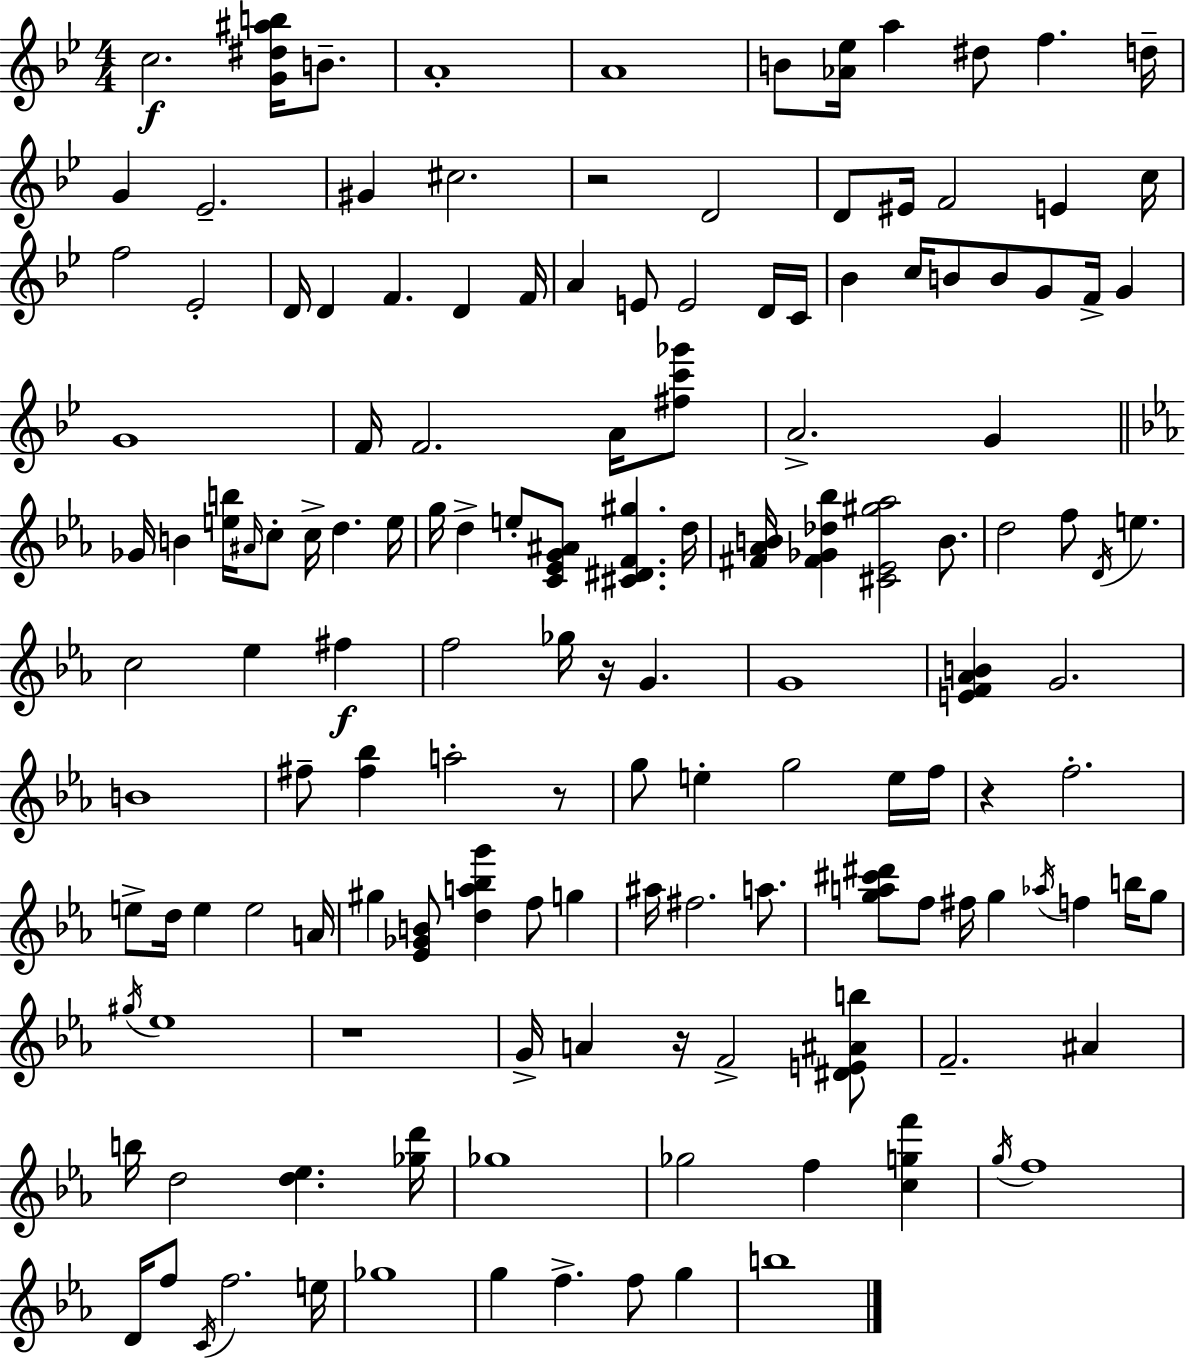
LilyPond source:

{
  \clef treble
  \numericTimeSignature
  \time 4/4
  \key bes \major
  c''2.\f <g' dis'' ais'' b''>16 b'8.-- | a'1-. | a'1 | b'8 <aes' ees''>16 a''4 dis''8 f''4. d''16-- | \break g'4 ees'2.-- | gis'4 cis''2. | r2 d'2 | d'8 eis'16 f'2 e'4 c''16 | \break f''2 ees'2-. | d'16 d'4 f'4. d'4 f'16 | a'4 e'8 e'2 d'16 c'16 | bes'4 c''16 b'8 b'8 g'8 f'16-> g'4 | \break g'1 | f'16 f'2. a'16 <fis'' c''' ges'''>8 | a'2.-> g'4 | \bar "||" \break \key ees \major ges'16 b'4 <e'' b''>16 \grace { ais'16 } c''8-. c''16-> d''4. e''16 | g''16 d''4-> e''8-. <c' ees' g' ais'>8 <cis' dis' f' gis''>4. d''16 | <fis' aes' b'>16 <fis' ges' des'' bes''>4 <cis' ees' gis'' aes''>2 b'8. | d''2 f''8 \acciaccatura { d'16 } e''4. | \break c''2 ees''4 fis''4\f | f''2 ges''16 r16 g'4. | g'1 | <e' f' aes' b'>4 g'2. | \break b'1 | fis''8-- <fis'' bes''>4 a''2-. r8 | g''8 e''4-. g''2 e''16 f''16 | r4 f''2.-. | \break e''8-> d''16 e''4 e''2 a'16 | gis''4 <ees' ges' b'>8 <d'' a'' bes'' g'''>4 f''8 g''4 | ais''16 fis''2. a''8. | <g'' a'' cis''' dis'''>8 f''8 fis''16 g''4 \acciaccatura { aes''16 } f''4 b''16 g''8 | \break \acciaccatura { gis''16 } ees''1 | r1 | g'16-> a'4 r16 f'2-> <dis' e' ais' b''>8 | f'2.-- ais'4 | \break b''16 d''2 <d'' ees''>4. <ges'' d'''>16 | ges''1 | ges''2 f''4 <c'' g'' f'''>4 | \acciaccatura { g''16 } f''1 | \break d'16 f''8 \acciaccatura { c'16 } f''2. e''16 | ges''1 | g''4 f''4.-> f''8 g''4 | b''1 | \break \bar "|."
}